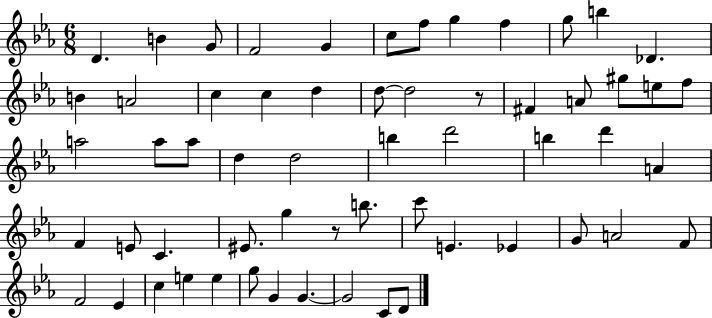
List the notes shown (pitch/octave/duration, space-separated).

D4/q. B4/q G4/e F4/h G4/q C5/e F5/e G5/q F5/q G5/e B5/q Db4/q. B4/q A4/h C5/q C5/q D5/q D5/e D5/h R/e F#4/q A4/e G#5/e E5/e F5/e A5/h A5/e A5/e D5/q D5/h B5/q D6/h B5/q D6/q A4/q F4/q E4/e C4/q. E#4/e. G5/q R/e B5/e. C6/e E4/q. Eb4/q G4/e A4/h F4/e F4/h Eb4/q C5/q E5/q E5/q G5/e G4/q G4/q. G4/h C4/e D4/e